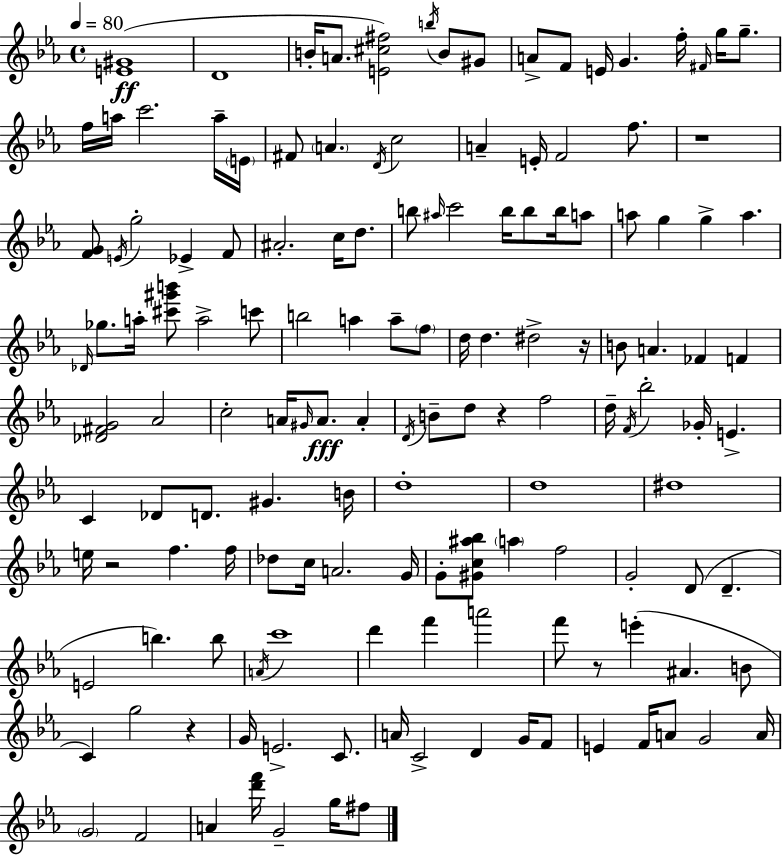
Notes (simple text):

[E4,G#4]/w D4/w B4/s A4/e. [E4,C#5,F#5]/h {B5/s} B4/e G#4/e A4/e F4/e E4/s G4/q. F5/s {F#4/s} G5/s G5/e. F5/s A5/s C6/h. A5/s E4/s F#4/e A4/q. {D4/s} C5/h A4/q E4/s F4/h F5/e. R/w [F4,G4]/e {E4/s} G5/h Eb4/q F4/e A#4/h. C5/s D5/e. B5/e {A#5/s} C6/h B5/s B5/e B5/s A5/e A5/e G5/q G5/q A5/q. {Db4/s} Gb5/e. A5/s [C#6,G#6,B6]/e A5/h C6/e B5/h A5/q A5/e F5/e D5/s D5/q. D#5/h R/s B4/e A4/q. Fb4/q F4/q [Db4,F#4,G4]/h Ab4/h C5/h A4/s {G#4/s} A4/e. A4/q {D4/s} B4/e D5/e R/q F5/h D5/s {F4/s} Bb5/h Gb4/s E4/q. C4/q Db4/e D4/e. G#4/q. B4/s D5/w D5/w D#5/w E5/s R/h F5/q. F5/s Db5/e C5/s A4/h. G4/s G4/e [G#4,C5,A#5,Bb5]/e A5/q F5/h G4/h D4/e D4/q. E4/h B5/q. B5/e {A4/s} C6/w D6/q F6/q A6/h F6/e R/e E6/q A#4/q. B4/e C4/q G5/h R/q G4/s E4/h. C4/e. A4/s C4/h D4/q G4/s F4/e E4/q F4/s A4/e G4/h A4/s G4/h F4/h A4/q [D6,F6]/s G4/h G5/s F#5/e